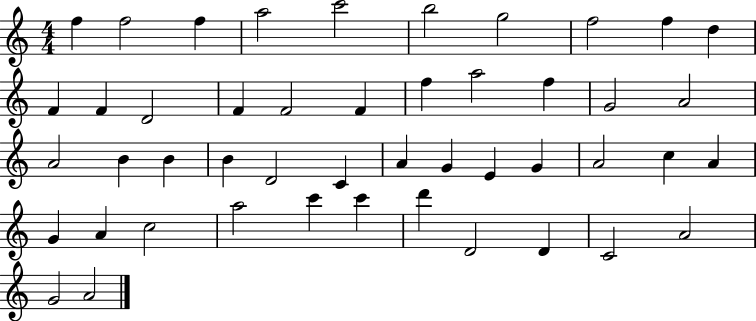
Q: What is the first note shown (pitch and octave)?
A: F5